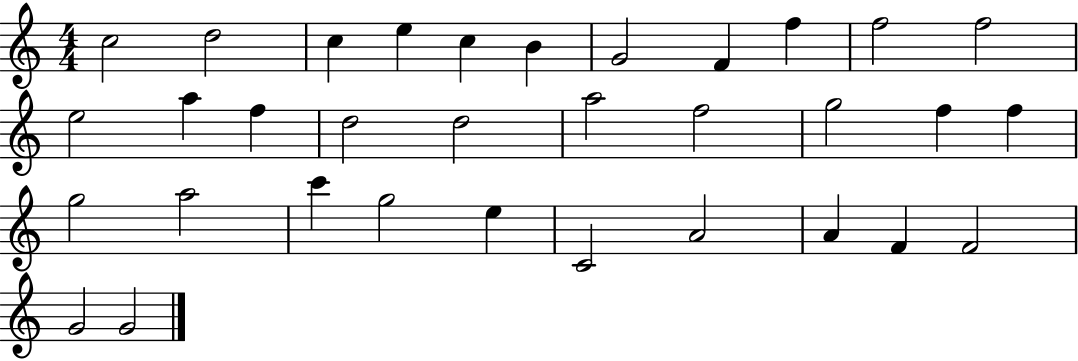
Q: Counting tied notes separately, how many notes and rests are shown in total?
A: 33